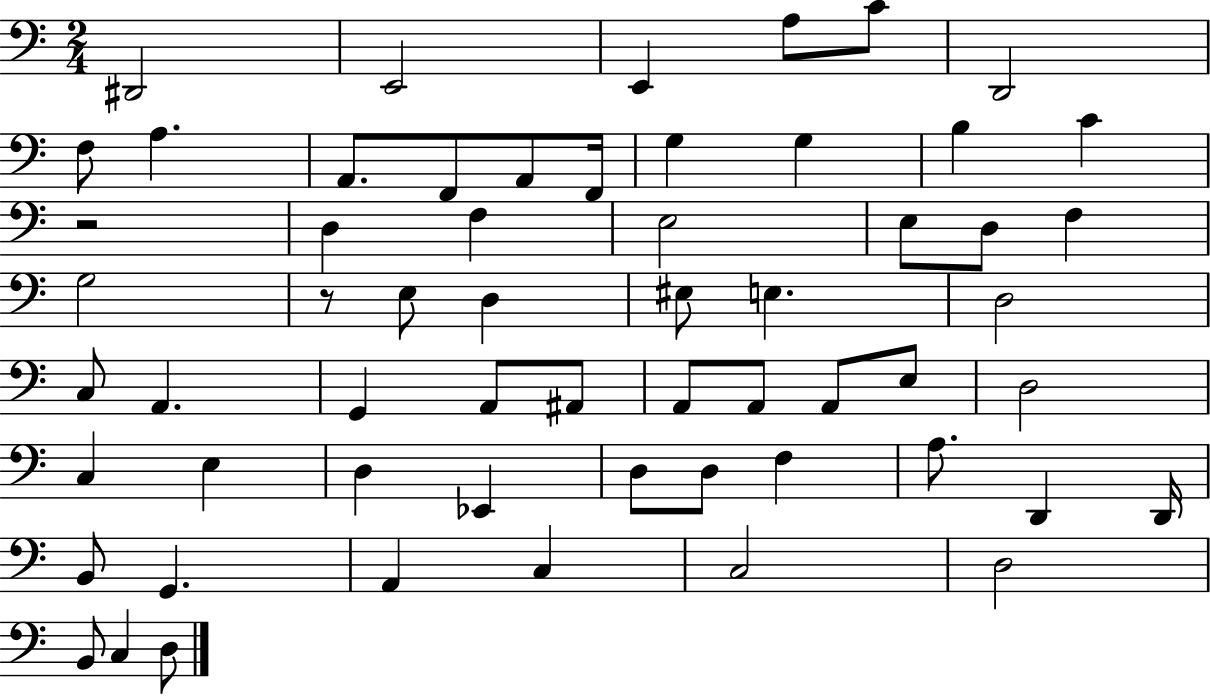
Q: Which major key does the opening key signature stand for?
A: C major